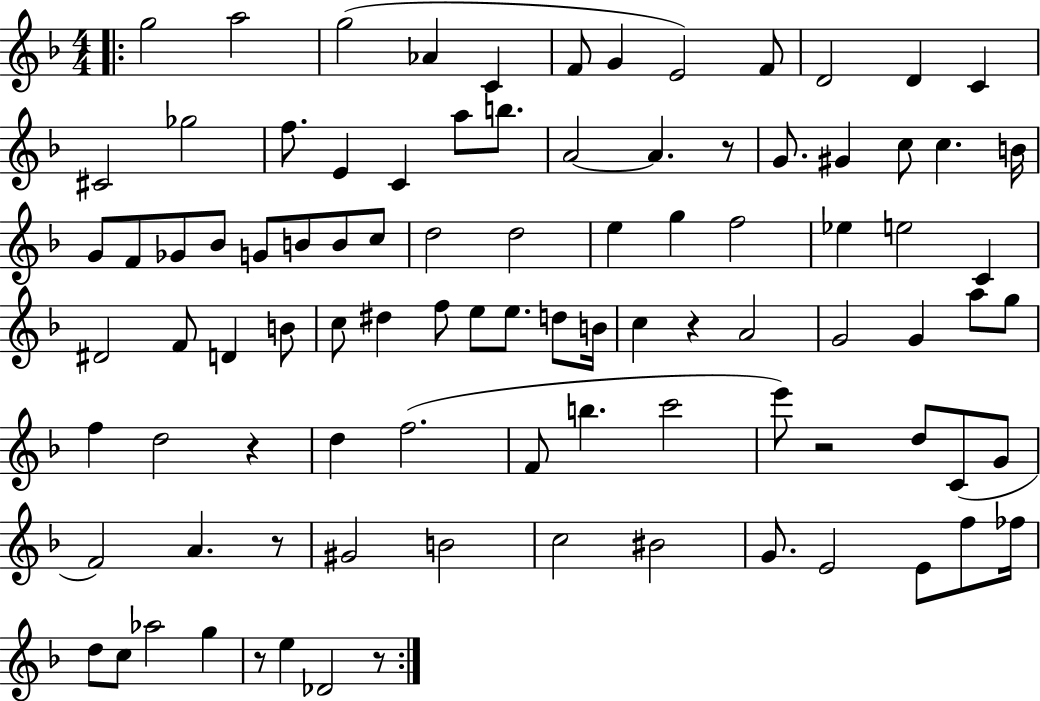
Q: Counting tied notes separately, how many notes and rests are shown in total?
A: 94